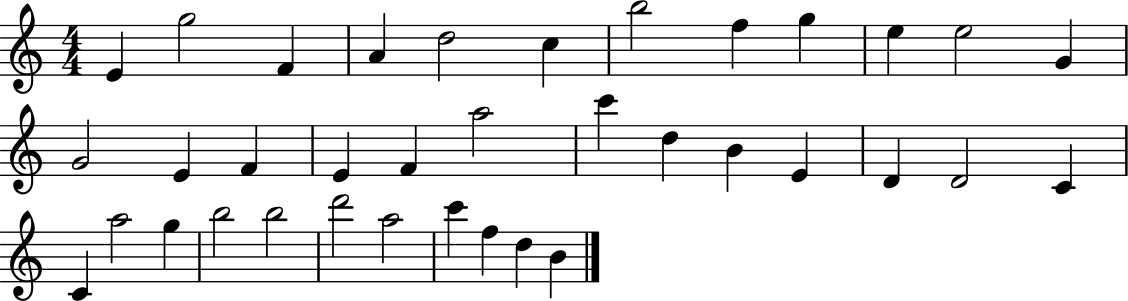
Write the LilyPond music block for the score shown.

{
  \clef treble
  \numericTimeSignature
  \time 4/4
  \key c \major
  e'4 g''2 f'4 | a'4 d''2 c''4 | b''2 f''4 g''4 | e''4 e''2 g'4 | \break g'2 e'4 f'4 | e'4 f'4 a''2 | c'''4 d''4 b'4 e'4 | d'4 d'2 c'4 | \break c'4 a''2 g''4 | b''2 b''2 | d'''2 a''2 | c'''4 f''4 d''4 b'4 | \break \bar "|."
}